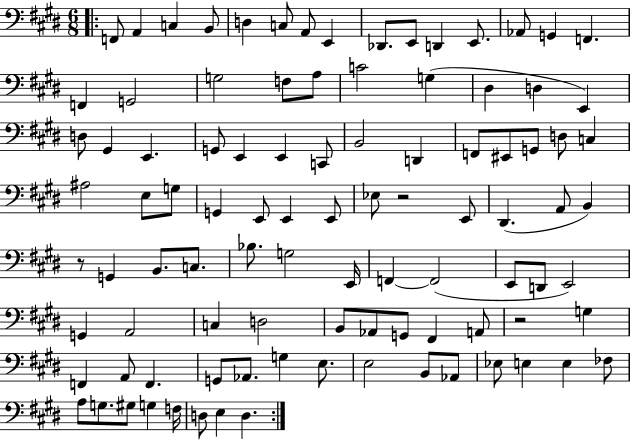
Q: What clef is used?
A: bass